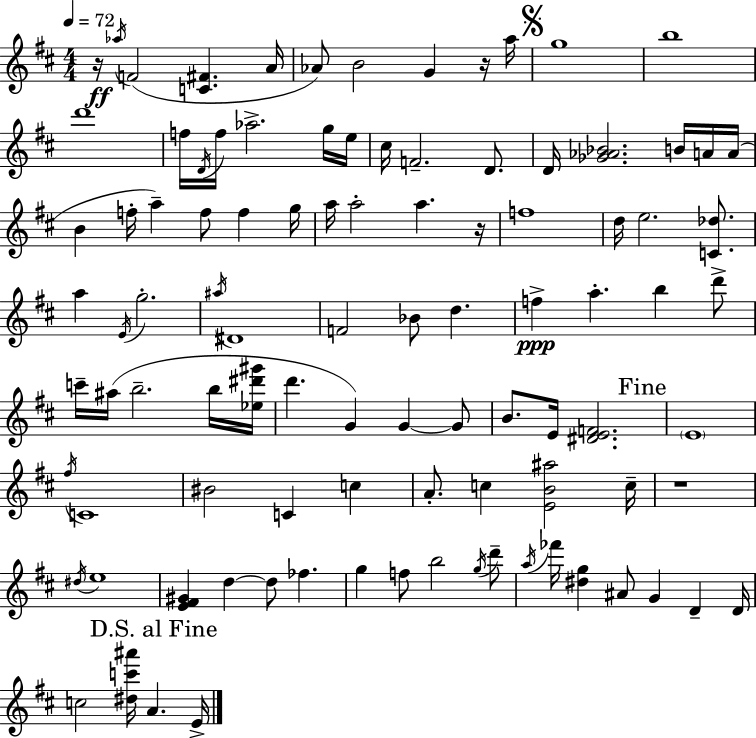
X:1
T:
M:4/4
L:1/8
Q:1/4=72
K:D
!ff!z/2 {/_a/2} (=F4 [=C^F]3 =A/2 | _A) B4 G2 z/2 =a/2 !segno!| g8 | b8 |
d'8 | =f/2 {/D/2} =f/2 !accent!_a6 g/2 e/2 | c/2 !tenuto!=F6 D3/2 | D/2 [_G_A_B]6 =B/2 =A/2 (=A/2 |
B2 .=f/2 !tenuto!a2) =f =f2 g/2 | a/2 .a4 a3 z/2 | =f8 | d/2 e6 [=C_d]3/2 |
a2 {/E/2} .g6 | {/^a/2} ^D8 | =F4 _B d3 | !ppp!!accent!=f2 .a3 b2 !accent!d' |
!tenuto!=c'/2 (^a/2 !tenuto!b6 b/2 [_e^d'^g']/2 | d'3 G2) G2- G | B3/2 E/2 [^DE=F]6 "^Fine"| E8 |
{/f/2} =C8 | ^B4 =C2 =c2 | .A3/2 =c2 [EB^a]4 !tenuto!=c/2 | z8 |
{/^d/2} e8 | [EF^G]2 d2- d _f3 | g2 =f b4 {/g/2} !tenuto!d' | {/a/2} _f'/2 [^dg]2 ^A G2 !tenuto!=D2 =D/2 |
=c4 [^d=c'^a']/2 =A3 !accent!E/2 "^D.S. al Fine"|]